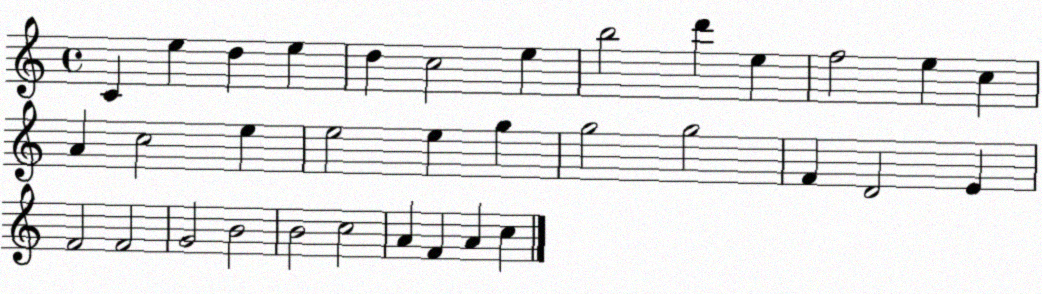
X:1
T:
M:C
L:1/8
K:C
C2 e2 d2 e2 | d2 c4 e2 | b4 d'2 e2 | f4 e2 c2 |
A2 c4 e2 | e4 e2 g2 | g4 g4 | F2 D4 E2 |
F4 F4 | G4 B4 | B4 c4 | A2 F2 A2 c2 |]